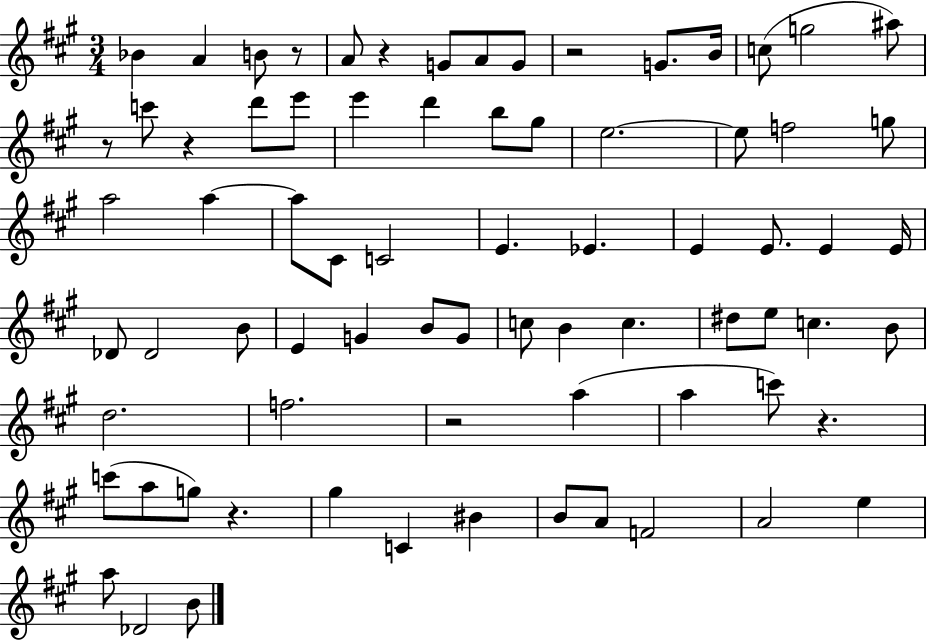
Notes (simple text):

Bb4/q A4/q B4/e R/e A4/e R/q G4/e A4/e G4/e R/h G4/e. B4/s C5/e G5/h A#5/e R/e C6/e R/q D6/e E6/e E6/q D6/q B5/e G#5/e E5/h. E5/e F5/h G5/e A5/h A5/q A5/e C#4/e C4/h E4/q. Eb4/q. E4/q E4/e. E4/q E4/s Db4/e Db4/h B4/e E4/q G4/q B4/e G4/e C5/e B4/q C5/q. D#5/e E5/e C5/q. B4/e D5/h. F5/h. R/h A5/q A5/q C6/e R/q. C6/e A5/e G5/e R/q. G#5/q C4/q B#4/q B4/e A4/e F4/h A4/h E5/q A5/e Db4/h B4/e